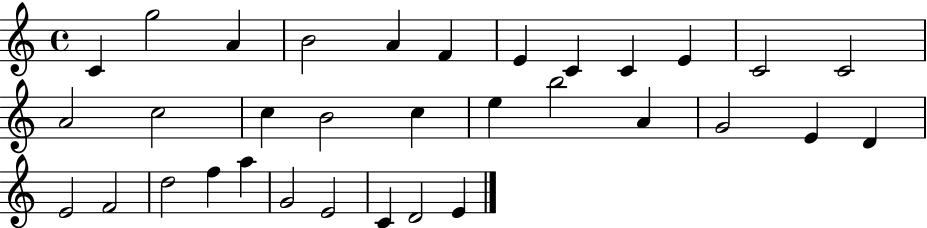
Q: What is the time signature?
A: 4/4